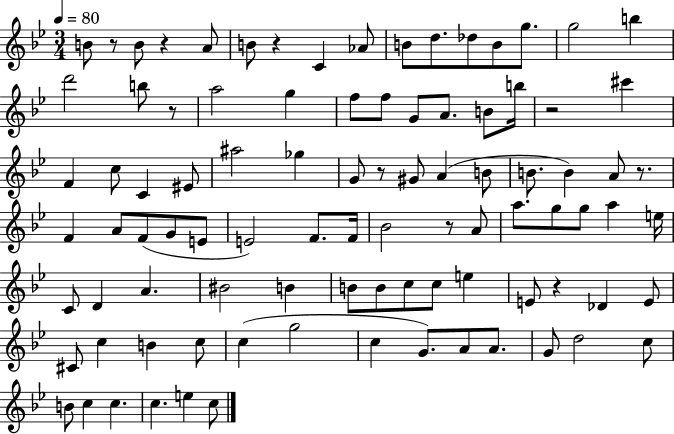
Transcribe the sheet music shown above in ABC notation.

X:1
T:
M:3/4
L:1/8
Q:1/4=80
K:Bb
=B z =B z2 A | =B z2 C2 _A | =B d3/2 _d =B g3/2 | g4 =b2 |
d'4 =b z | a4 g2 | f f G A3/2 =B =b/2 | z4 ^c'2 |
F2 c C2 ^E | ^a4 _g2 | G z ^G (A2 =B | =B3/2 =B2) A z3/2 |
F2 A (F G =E | =E4) F3/2 F/2 | B4 z A | a3/2 g g a2 =e/2 |
C D2 A3 | ^B4 =B2 | =B =B c c =e2 | =E z2 _D2 =E |
^C =c2 =B2 =c | (c2 g4 | c2 G3/2) A A3/2 | G d4 c |
=B c2 c3 | c3 =e2 c |]